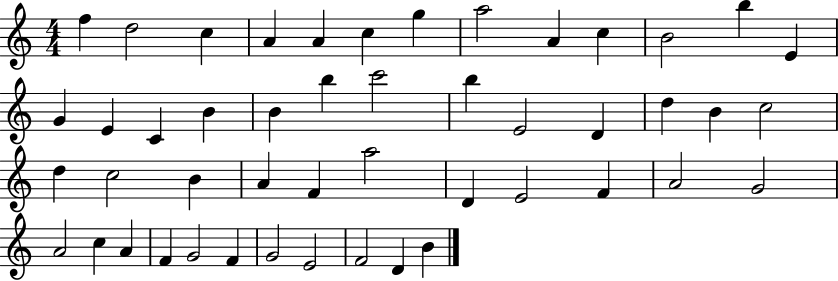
{
  \clef treble
  \numericTimeSignature
  \time 4/4
  \key c \major
  f''4 d''2 c''4 | a'4 a'4 c''4 g''4 | a''2 a'4 c''4 | b'2 b''4 e'4 | \break g'4 e'4 c'4 b'4 | b'4 b''4 c'''2 | b''4 e'2 d'4 | d''4 b'4 c''2 | \break d''4 c''2 b'4 | a'4 f'4 a''2 | d'4 e'2 f'4 | a'2 g'2 | \break a'2 c''4 a'4 | f'4 g'2 f'4 | g'2 e'2 | f'2 d'4 b'4 | \break \bar "|."
}